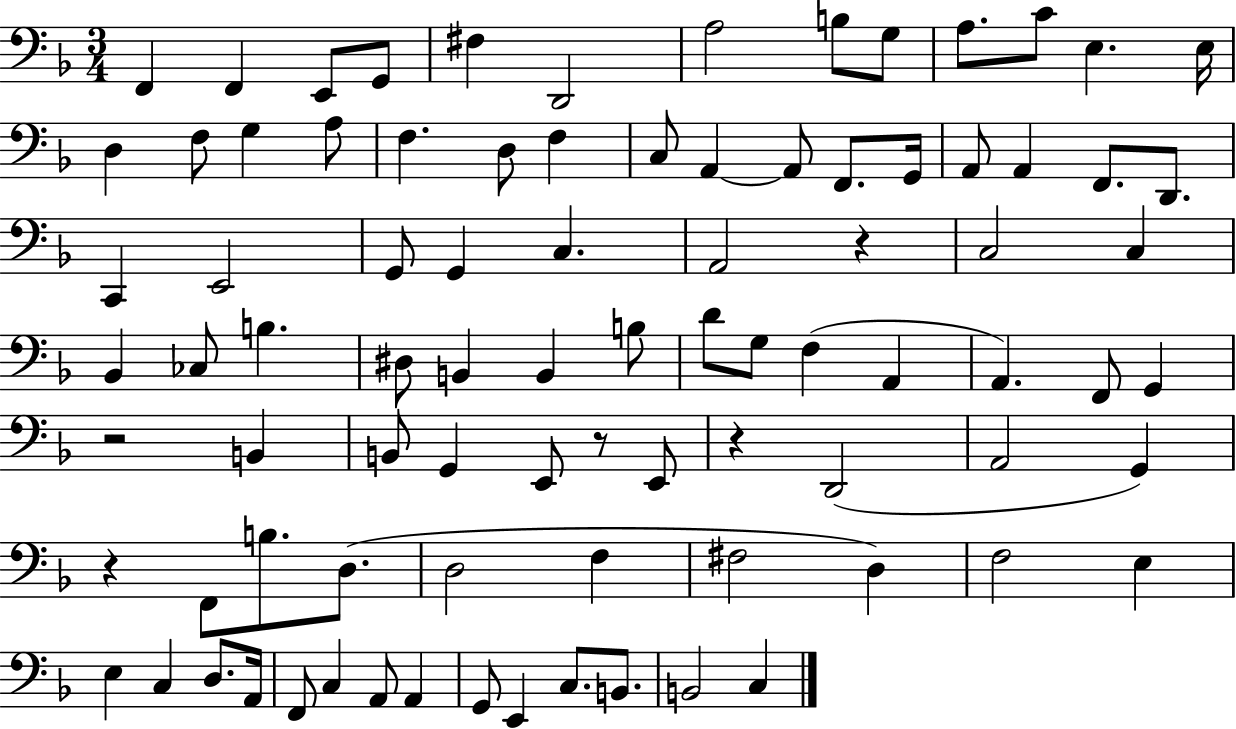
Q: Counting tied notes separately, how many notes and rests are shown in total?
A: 87